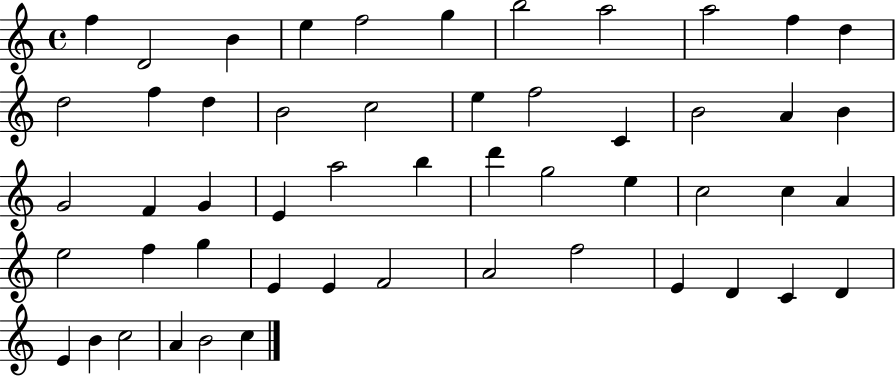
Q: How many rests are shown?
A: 0